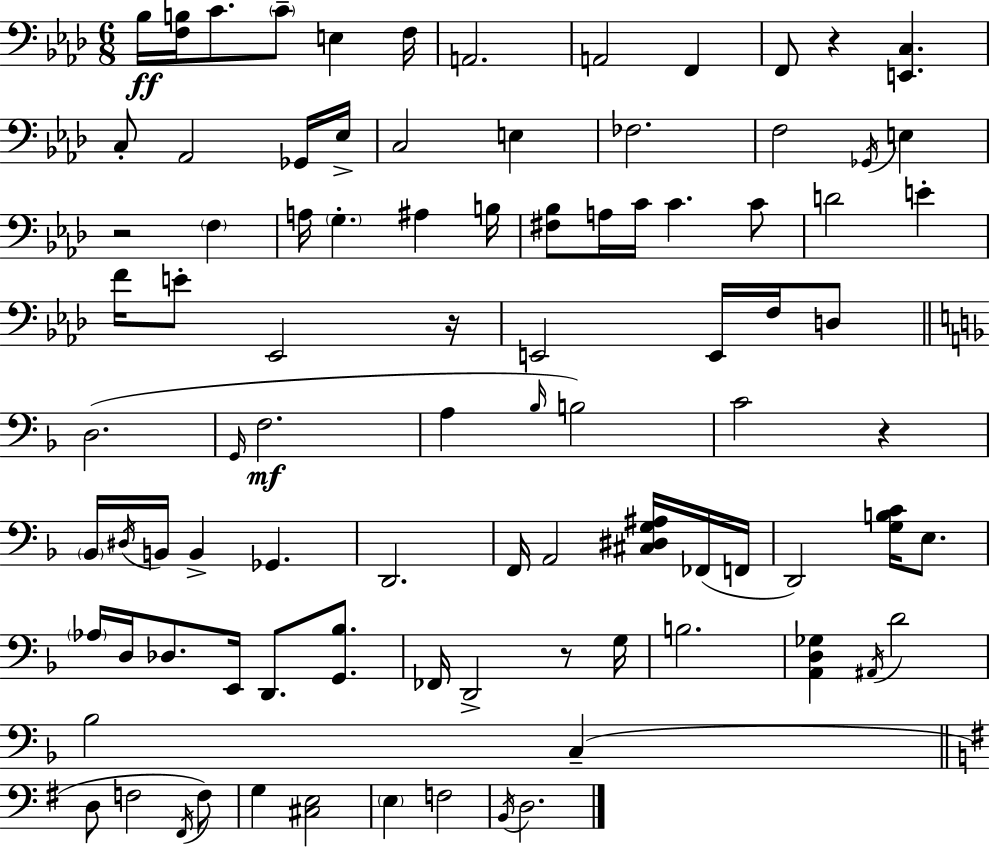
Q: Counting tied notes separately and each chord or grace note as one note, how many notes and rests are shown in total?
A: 91